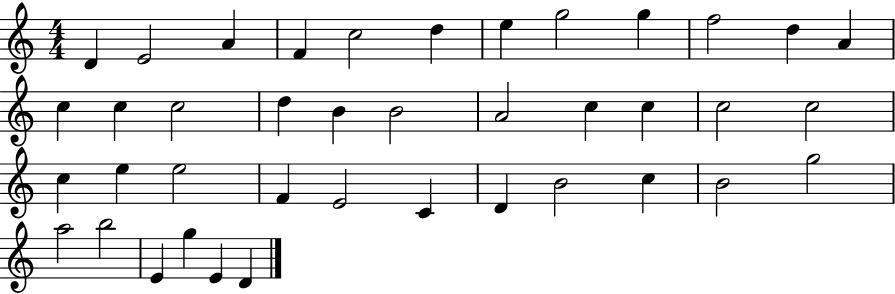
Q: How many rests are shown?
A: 0